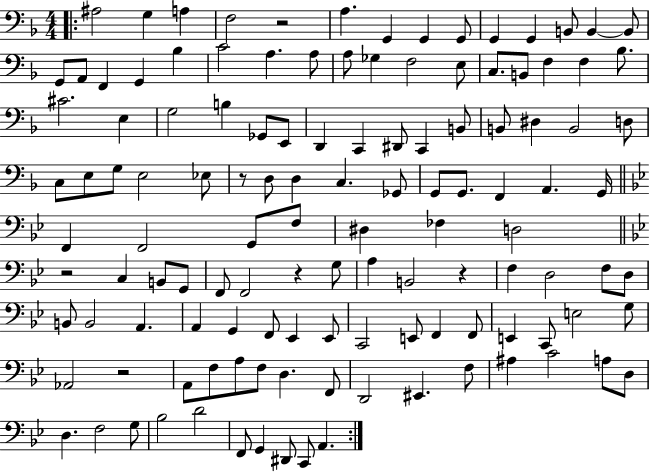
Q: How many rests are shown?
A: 6